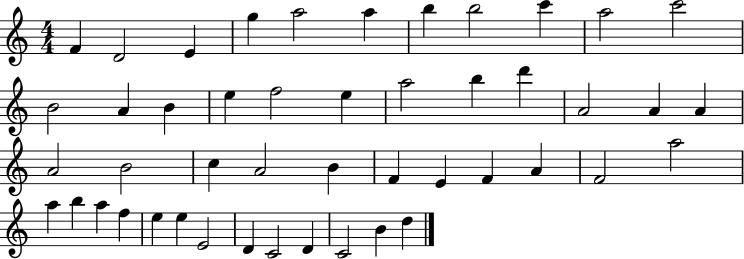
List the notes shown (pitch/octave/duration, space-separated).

F4/q D4/h E4/q G5/q A5/h A5/q B5/q B5/h C6/q A5/h C6/h B4/h A4/q B4/q E5/q F5/h E5/q A5/h B5/q D6/q A4/h A4/q A4/q A4/h B4/h C5/q A4/h B4/q F4/q E4/q F4/q A4/q F4/h A5/h A5/q B5/q A5/q F5/q E5/q E5/q E4/h D4/q C4/h D4/q C4/h B4/q D5/q